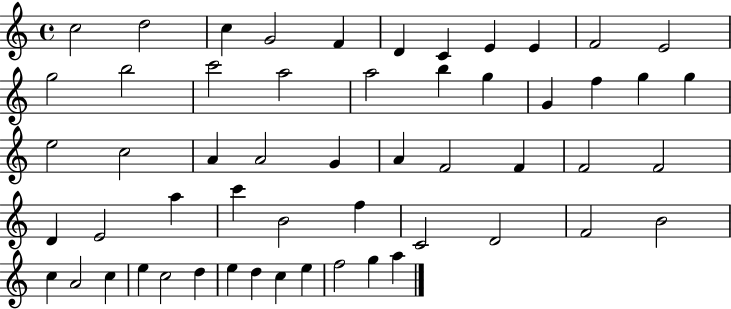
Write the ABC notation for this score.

X:1
T:
M:C
L:1/8
K:C
c4 d4 | c2 G4 F2 | D2 C2 E2 E2 | F4 E4 |
g4 b4 | c'4 a4 | a4 b2 g2 | G2 f2 g2 g2 |
e4 c4 | A2 A4 G2 | A2 F4 F2 | F4 F4 |
D2 E4 a2 | c'2 B4 f2 | C4 D4 | F4 B4 |
c2 A4 c2 | e2 c4 d2 | e2 d2 c2 e2 | f4 g2 a2 |]